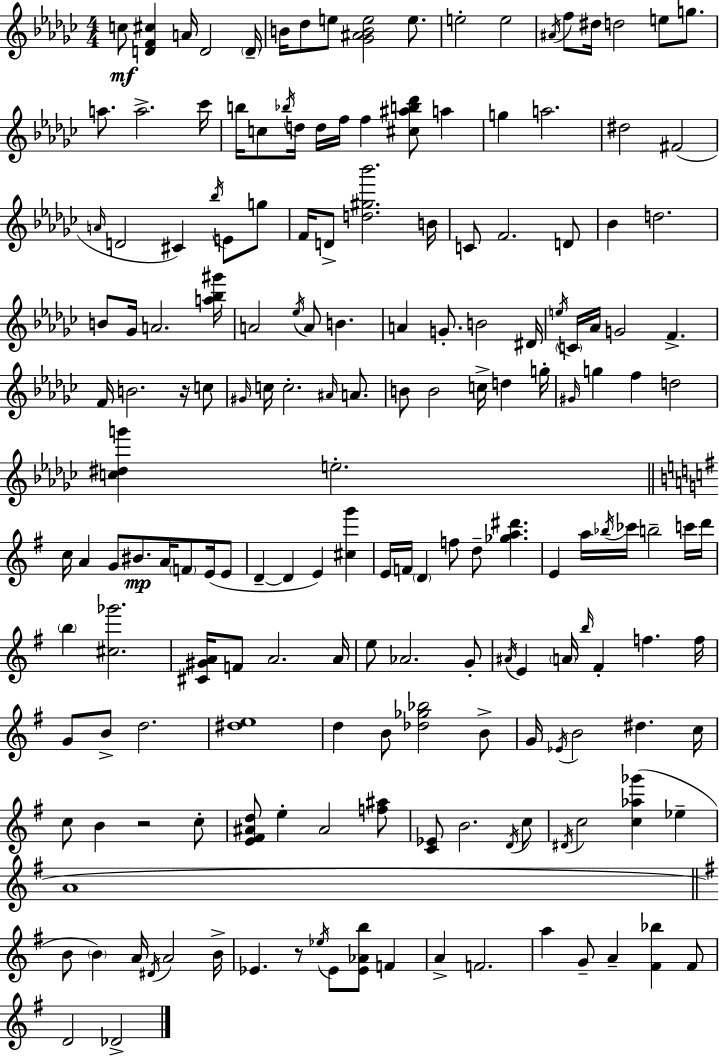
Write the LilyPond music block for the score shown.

{
  \clef treble
  \numericTimeSignature
  \time 4/4
  \key ees \minor
  c''8\mf <d' f' cis''>4 a'16 d'2 \parenthesize d'16-- | b'16 des''8 e''8 <ges' ais' b' e''>2 e''8. | e''2-. e''2 | \acciaccatura { ais'16 } f''8 dis''16 d''2 e''8 g''8. | \break a''8. a''2.-> ces'''16 | b''16 c''8 \acciaccatura { bes''16 } d''16 d''16 f''16 f''4 <cis'' ais'' b'' des'''>8 a''4 | g''4 a''2. | dis''2 fis'2( | \break \grace { a'16 } d'2 cis'4) \acciaccatura { bes''16 } e'8 g''8 | f'16 d'8-> <d'' gis'' bes'''>2. b'16 | c'8 f'2. d'8 | bes'4 d''2. | \break b'8 ges'16 a'2. <a'' bes'' gis'''>16 | a'2 \acciaccatura { ees''16 } a'8 b'4. | a'4 g'8.-. b'2 dis'16 | \acciaccatura { e''16 } \parenthesize c'16 aes'16 g'2 f'4.-> | \break f'16 b'2. r16 c''8 | \grace { gis'16 } c''16 c''2.-. \grace { ais'16 } a'8. | b'8 b'2 c''16-> d''4 g''16-. | \grace { gis'16 } g''4 f''4 d''2 | \break <c'' dis'' g'''>4 e''2.-. | \bar "||" \break \key e \minor c''16 a'4 g'8 bis'8.\mp a'16 \parenthesize f'8 e'16( e'8 | d'4--~ d'4 e'4) <cis'' g'''>4 | e'16 f'16 \parenthesize d'4 f''8 d''8-- <ges'' a'' dis'''>4. | e'4 a''16 \acciaccatura { bes''16 } ces'''16 b''2-- c'''16 d'''16 | \break \parenthesize b''4 <cis'' ges'''>2. | <cis' gis' a'>16 f'8 a'2. a'16 | e''8 aes'2. g'8-. | \acciaccatura { ais'16 } e'4 \parenthesize a'16 \grace { b''16 } fis'4-. f''4. f''16 | \break g'8 b'8-> d''2. | <dis'' e''>1 | d''4 b'8 <des'' ges'' bes''>2 b'8-> | g'16 \acciaccatura { ees'16 } b'2 dis''4. c''16 | \break c''8 b'4 r2 c''8-. | <e' fis' ais' d''>8 e''4-. ais'2 <f'' ais''>8 | <c' ees'>8 b'2. \acciaccatura { d'16 } c''8 | \acciaccatura { dis'16 } c''2 <c'' aes'' ges'''>4( ees''4-- | \break a'1 | \bar "||" \break \key e \minor b'8 \parenthesize b'4) a'16 \acciaccatura { dis'16 } a'2 b'16-> | ees'4. r8 \acciaccatura { ees''16 } ees'8 <ees' aes' b''>8 f'4 | a'4-> f'2. | a''4 g'8-- a'4-- <fis' bes''>4 fis'8 | \break d'2 des'2-> | \bar "|."
}